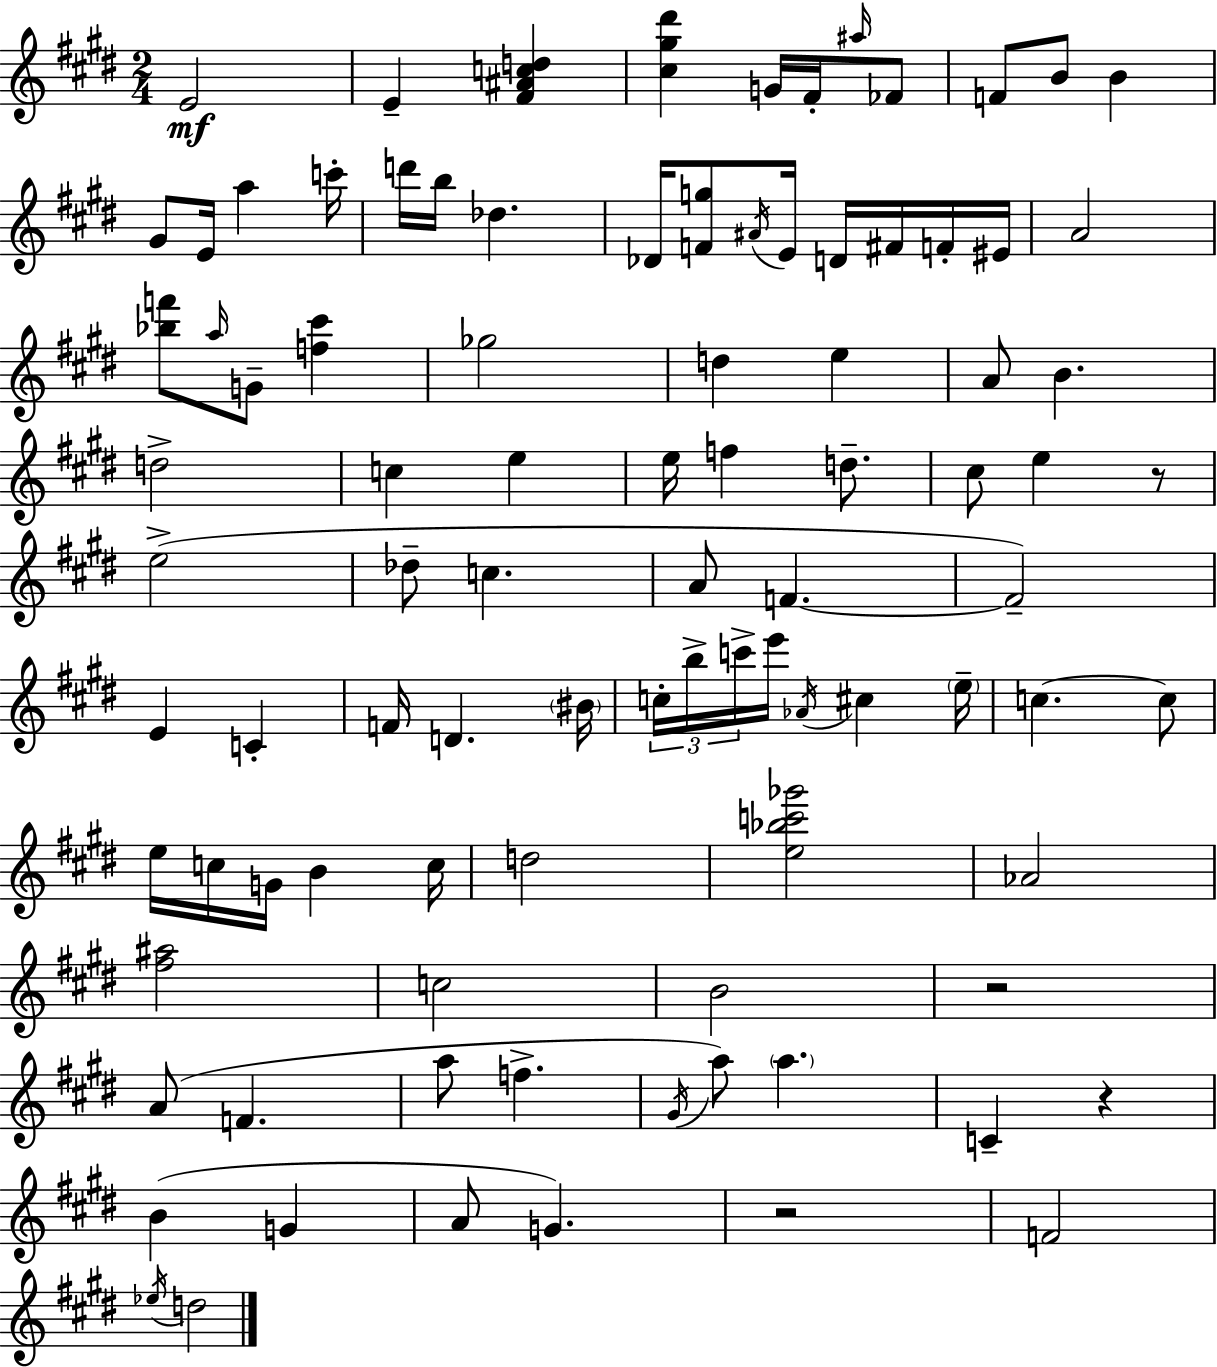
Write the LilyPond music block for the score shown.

{
  \clef treble
  \numericTimeSignature
  \time 2/4
  \key e \major
  e'2\mf | e'4-- <fis' ais' c'' d''>4 | <cis'' gis'' dis'''>4 g'16 fis'16-. \grace { ais''16 } fes'8 | f'8 b'8 b'4 | \break gis'8 e'16 a''4 c'''16-. | d'''16 b''16 des''4. | des'16 <f' g''>8 \acciaccatura { ais'16 } e'16 d'16 fis'16 f'16-. eis'16 | a'2 | \break <bes'' f'''>8 \grace { a''16 } g'8-- <f'' cis'''>4 | ges''2 | d''4 e''4 | a'8 b'4. | \break d''2-> | c''4 e''4 | e''16 f''4 d''8.-- | cis''8 e''4 r8 | \break e''2->( | des''8-- c''4. | a'8 f'4.~ | f'2--) | \break e'4 c'4-. | f'16 d'4. \parenthesize bis'16 | \tuplet 3/2 { c''16-. b''16-> c'''16-> } e'''16 \acciaccatura { aes'16 } cis''4 \parenthesize e''16-- | c''4.~ c''8 | \break e''16 c''16 g'16 b'4 c''16 | d''2 | <e'' bes'' c''' ges'''>2 | aes'2 | \break <fis'' ais''>2 | c''2 | b'2 | r2 | \break a'8( f'4. | a''8 f''4.-> | \acciaccatura { gis'16 } a''8) \parenthesize a''4. | c'4-- r4 | \break b'4( g'4 | a'8 g'4.) | r2 | f'2 | \break \acciaccatura { ees''16 } d''2 | \bar "|."
}